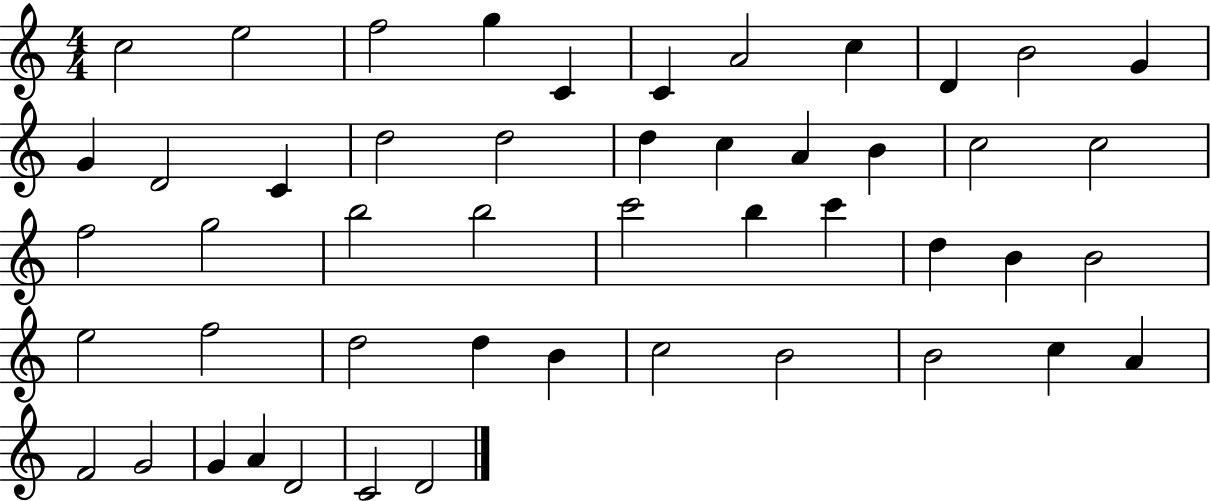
X:1
T:
M:4/4
L:1/8
K:C
c4 e4 | f4 g2 C2 | C2 A4 c2 | D2 B4 G2 |
G2 D4 C2 | d4 d4 | d2 c2 A2 B2 | c4 c4 |
f4 g4 | b4 b4 | c'4 b2 c'2 | d2 B2 B4 |
e4 f4 | d4 d2 B2 | c4 B4 | B4 c2 A2 |
F4 G4 | G2 A2 D4 | C4 D4 |]